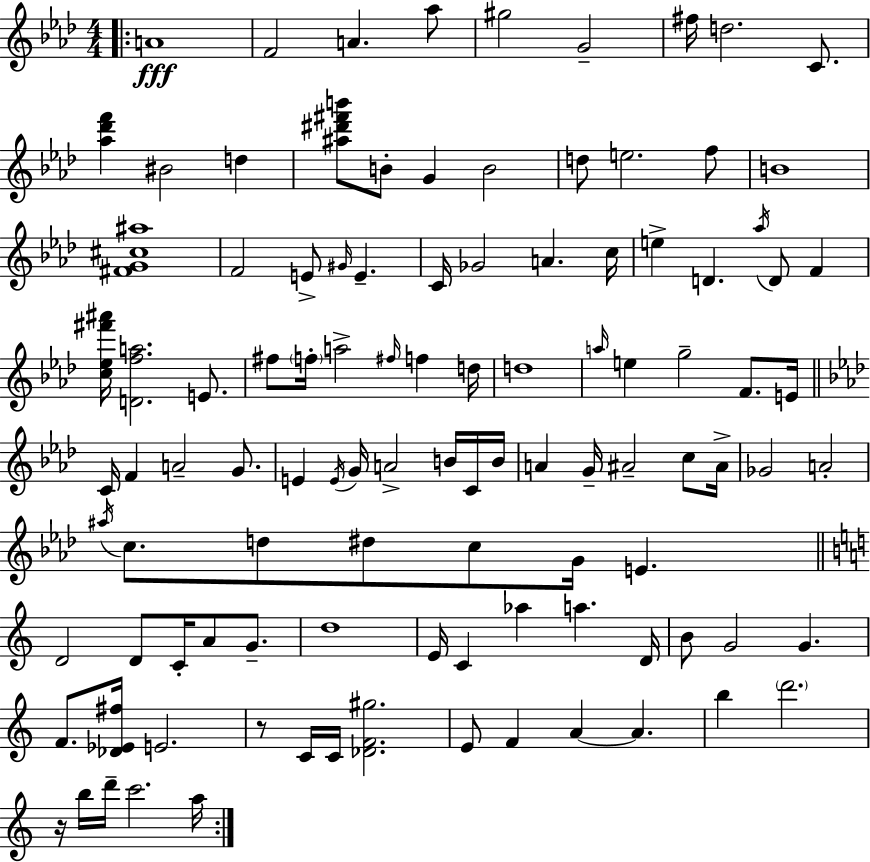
{
  \clef treble
  \numericTimeSignature
  \time 4/4
  \key aes \major
  \repeat volta 2 { \bar ".|:" a'1\fff | f'2 a'4. aes''8 | gis''2 g'2-- | fis''16 d''2. c'8. | \break <aes'' des''' f'''>4 bis'2 d''4 | <ais'' dis''' fis''' b'''>8 b'8-. g'4 b'2 | d''8 e''2. f''8 | b'1 | \break <fis' g' cis'' ais''>1 | f'2 e'8-> \grace { gis'16 } e'4.-- | c'16 ges'2 a'4. c''16 | e''4-> d'4. \acciaccatura { aes''16 } d'8 f'4 | \break <c'' ees'' fis''' ais'''>16 <d' f'' a''>2. e'8. | fis''8 \parenthesize f''16-. a''2-> \grace { fis''16 } f''4 d''16 | d''1 | \grace { a''16 } e''4 g''2-- f'8. e'16 | \break \bar "||" \break \key aes \major c'16 f'4 a'2-- g'8. | e'4 \acciaccatura { e'16 } g'16 a'2-> b'16 c'16 b'16 | a'4 g'16-- ais'2-- c''8 ais'16-> | ges'2 a'2-. | \break \acciaccatura { ais''16 } c''8. d''8 dis''8 c''8 g'16 e'4. | \bar "||" \break \key c \major d'2 d'8 c'16-. a'8 g'8.-- | d''1 | e'16 c'4 aes''4 a''4. d'16 | b'8 g'2 g'4. | \break f'8. <des' ees' fis''>16 e'2. | r8 c'16 c'16 <des' f' gis''>2. | e'8 f'4 a'4~ a'4. | b''4 \parenthesize d'''2. | \break r16 b''16 d'''16-- c'''2. a''16 | }
}